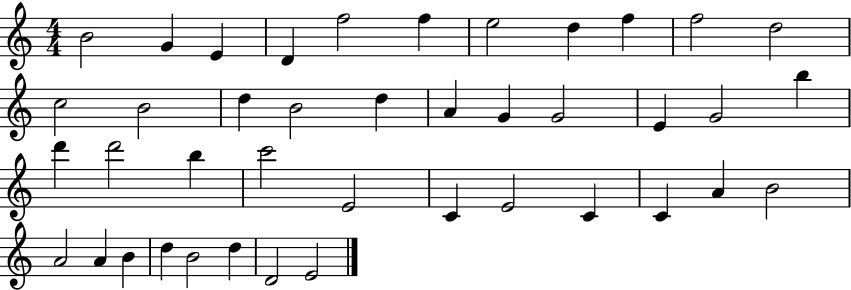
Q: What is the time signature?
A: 4/4